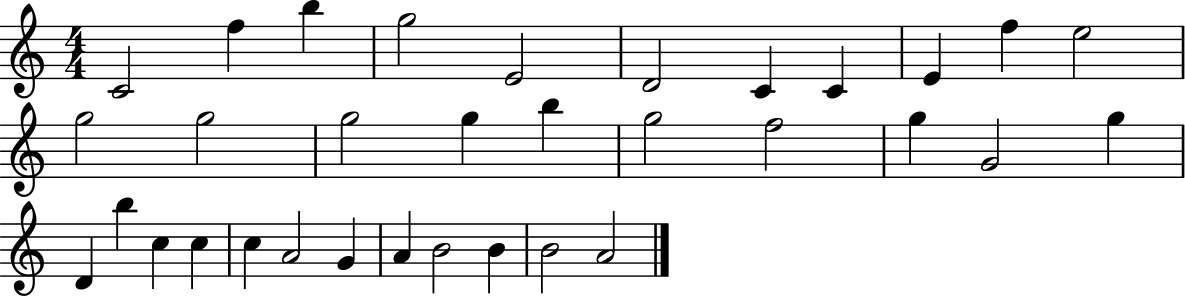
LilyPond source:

{
  \clef treble
  \numericTimeSignature
  \time 4/4
  \key c \major
  c'2 f''4 b''4 | g''2 e'2 | d'2 c'4 c'4 | e'4 f''4 e''2 | \break g''2 g''2 | g''2 g''4 b''4 | g''2 f''2 | g''4 g'2 g''4 | \break d'4 b''4 c''4 c''4 | c''4 a'2 g'4 | a'4 b'2 b'4 | b'2 a'2 | \break \bar "|."
}